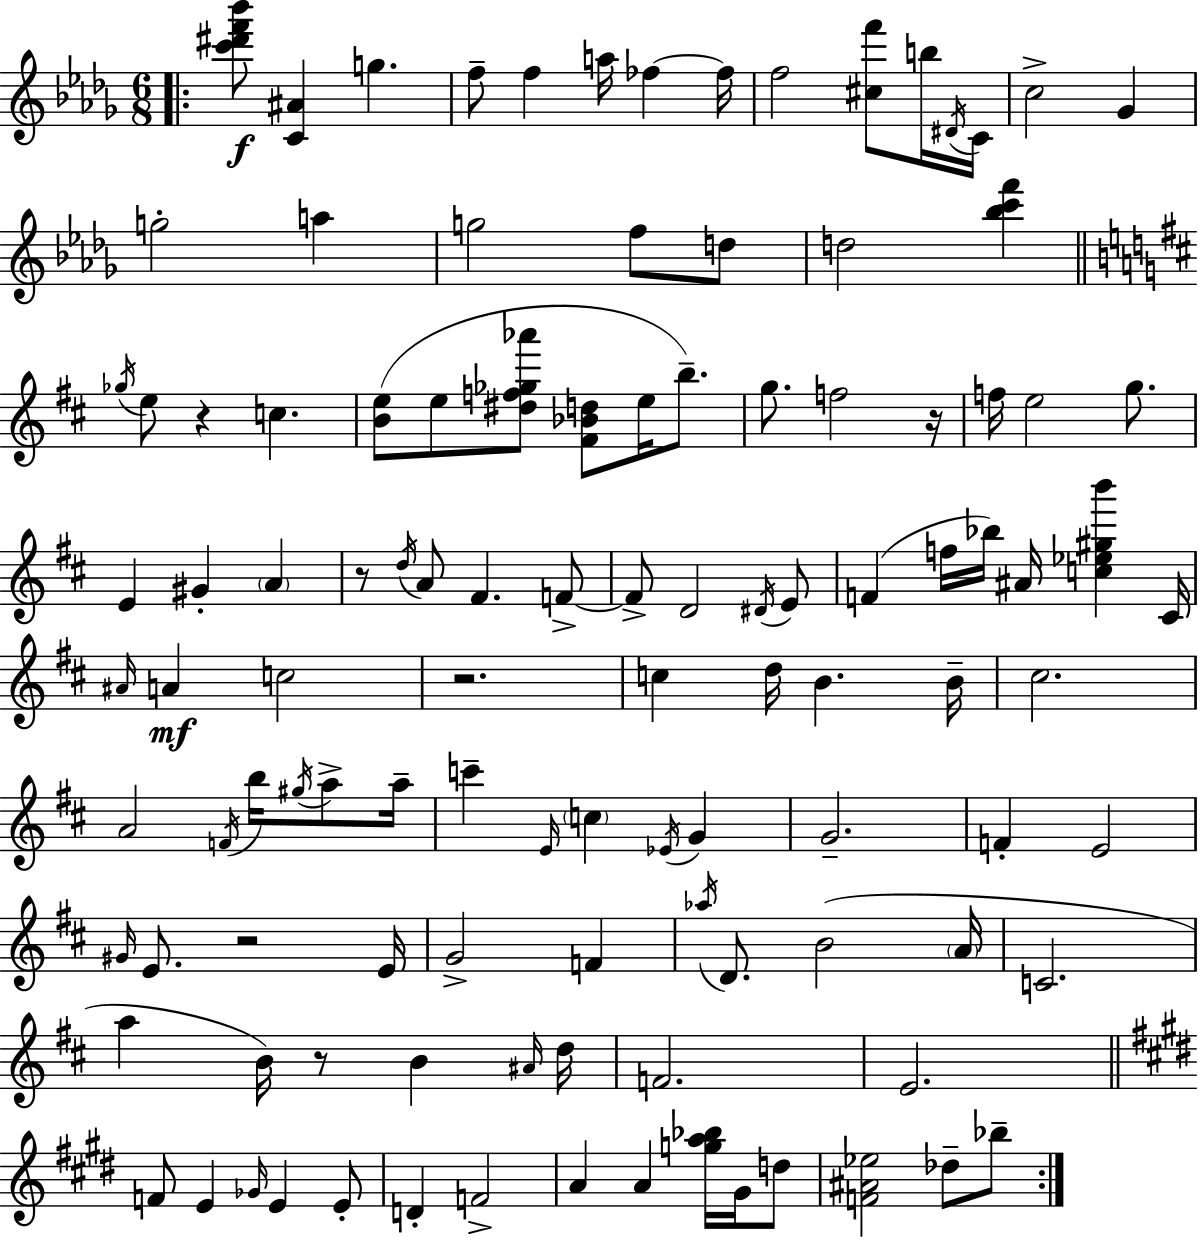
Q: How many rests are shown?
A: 6